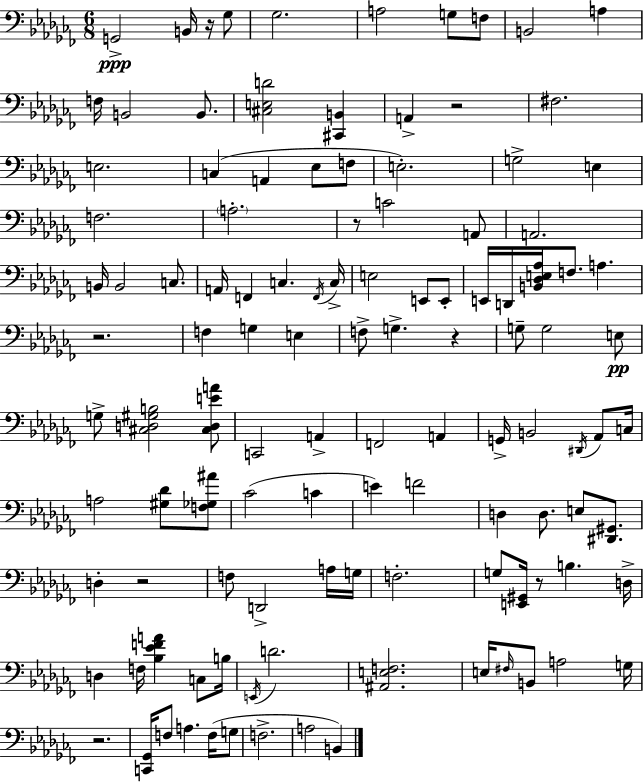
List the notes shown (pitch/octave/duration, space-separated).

G2/h B2/s R/s Gb3/e Gb3/h. A3/h G3/e F3/e B2/h A3/q F3/s B2/h B2/e. [C#3,E3,D4]/h [C#2,B2]/q A2/q R/h F#3/h. E3/h. C3/q A2/q Eb3/e F3/e E3/h. G3/h E3/q F3/h. A3/h. R/e C4/h A2/e A2/h. B2/s B2/h C3/e. A2/s F2/q C3/q. {F2/s} C3/s E3/h E2/e E2/e E2/s D2/s [B2,Db3,E3,Ab3]/s F3/e. A3/q. R/h. F3/q G3/q E3/q F3/e G3/q. R/q G3/e G3/h E3/e G3/e [C#3,D3,G#3,B3]/h [C#3,D3,E4,A4]/e C2/h A2/q F2/h A2/q G2/s B2/h {D#2/s} Ab2/e C3/s A3/h [G#3,Db4]/e [F3,Gb3,A#4]/e Cb4/h C4/q E4/q F4/h D3/q D3/e. E3/e [D#2,G#2]/e. D3/q R/h F3/e D2/h A3/s G3/s F3/h. G3/e [E2,G#2]/s R/e B3/q. D3/s D3/q F3/s [Bb3,Eb4,F4,A4]/q C3/e B3/s {E2/s} D4/h. [A#2,E3,F3]/h. E3/s {F#3/s} B2/e A3/h G3/s R/h. [C2,Gb2]/s F3/e A3/q. F3/s G3/e F3/h. A3/h B2/q